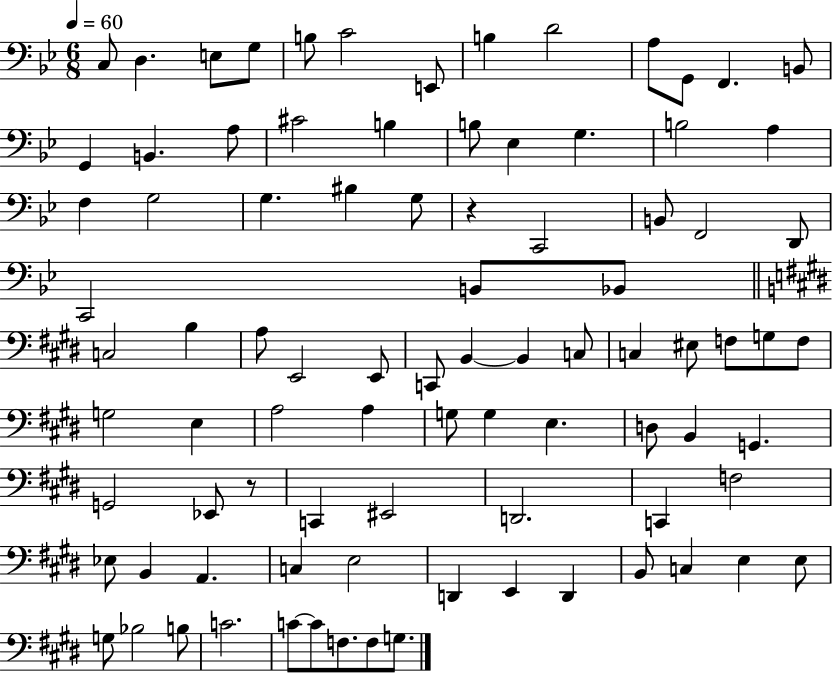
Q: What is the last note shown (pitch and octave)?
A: G3